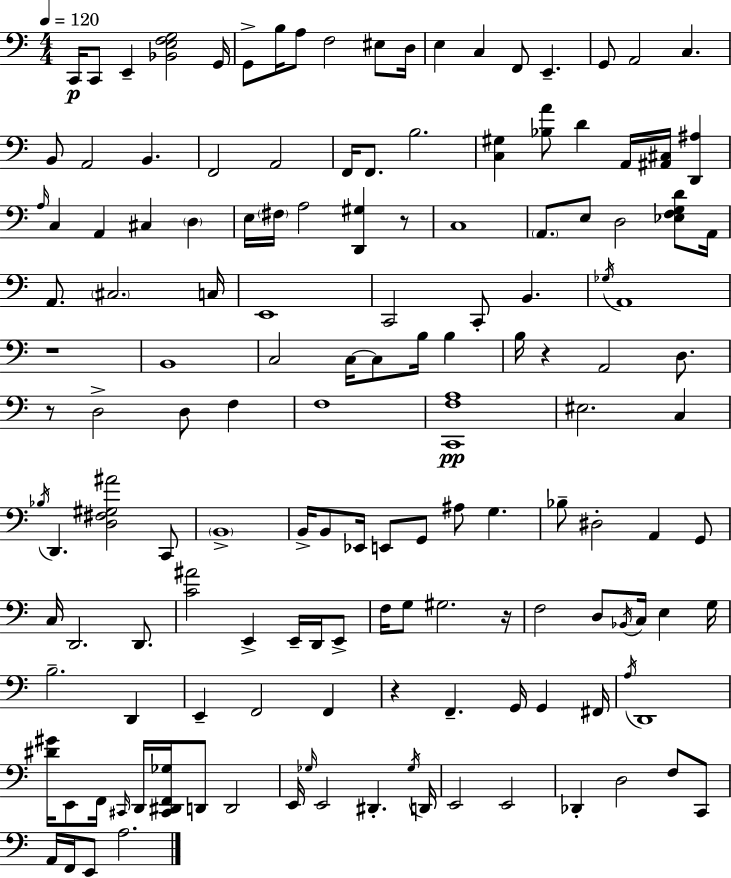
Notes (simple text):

C2/s C2/e E2/q [Bb2,E3,F3,G3]/h G2/s G2/e B3/s A3/e F3/h E#3/e D3/s E3/q C3/q F2/e E2/q. G2/e A2/h C3/q. B2/e A2/h B2/q. F2/h A2/h F2/s F2/e. B3/h. [C3,G#3]/q [Bb3,A4]/e D4/q A2/s [A#2,C#3]/s [D2,A#3]/q {A3/s} C3/q A2/q C#3/q D3/q E3/s F#3/s A3/h [D2,G#3]/q R/e C3/w A2/e. E3/e D3/h [Eb3,F3,G3,D4]/e A2/s A2/e. C#3/h. C3/s E2/w C2/h C2/e B2/q. {Gb3/s} A2/w R/w B2/w C3/h C3/s C3/e B3/s B3/q B3/s R/q A2/h D3/e. R/e D3/h D3/e F3/q F3/w [C2,F3,A3]/w E#3/h. C3/q {Bb3/s} D2/q. [D3,F#3,G#3,A#4]/h C2/e B2/w B2/s B2/e Eb2/s E2/e G2/e A#3/e G3/q. Bb3/e D#3/h A2/q G2/e C3/s D2/h. D2/e. [C4,A#4]/h E2/q E2/s D2/s E2/e F3/s G3/e G#3/h. R/s F3/h D3/e {Bb2/s} C3/s E3/q G3/s B3/h. D2/q E2/q F2/h F2/q R/q F2/q. G2/s G2/q F#2/s {A3/s} D2/w [D#4,G#4]/s E2/e F2/s {C#2/s} D2/s [C#2,D#2,F2,Gb3]/s D2/e D2/h E2/s {Gb3/s} E2/h D#2/q. {Gb3/s} D2/s E2/h E2/h Db2/q D3/h F3/e C2/e A2/s F2/s E2/e A3/h.